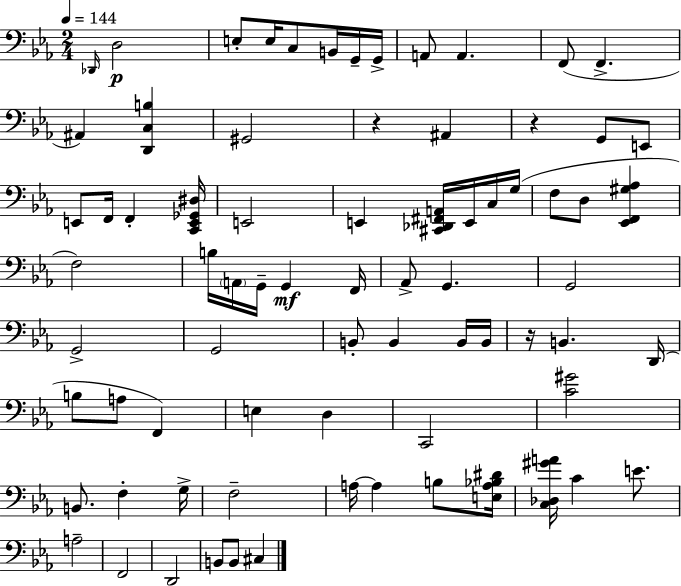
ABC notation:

X:1
T:
M:2/4
L:1/8
Q:1/4=144
K:Cm clef=bass
{_D,,/2} !p!=D,4 | .=E, =E,/2 C, =B,,/2 !tenuto!G,,/2 !accent!G,,/2 | =A,, =A,,3 | (F,, !accent!F,,3 |
^A,,2) [D,,C,=B,]2 | ^G,,4 | z2 ^A,,2 | z2 G,, =E,, |
=E,, F,,/2 .F,,2 [C,,=E,,_G,,^D,]/2 | =E,,4 | =E,,2 [^C,,_D,,^F,,=A,,]/2 =E,,/2 =C,/2 (G,/2 | F, D, [E,,F,,^G,A,]2 |
F,4) | =B,/2 =A,,/2 !tenuto!G,,/2 !mf!G,,2 F,,/2 | !accent!A,, G,,3 | G,,4 |
!accent!G,,4 | G,,4 | .=B,, =B,,2 =B,,/2 =B,,/2 | z/2 =B,,3 (D,,/2 |
=B, =A, F,,2) | =E,2 D,2 | C,,4 | [C^G]4 |
=B,,3/2 .F,2 !accent!G,/2 | !tenuto!F,4 | =A,/2- =A,2 =B, [=E,=A,_B,^D]/2 | [C,_D,^G=A]/2 C2 =E3/2 |
!tenuto!=A,4 | F,,4 | D,,4 | =B,, =B,, ^C,2 |]